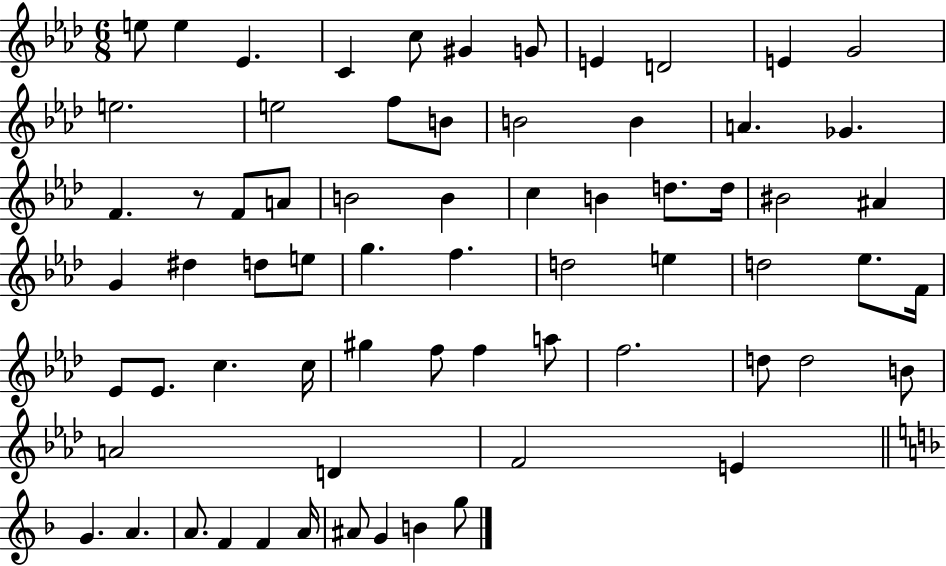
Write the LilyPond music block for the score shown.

{
  \clef treble
  \numericTimeSignature
  \time 6/8
  \key aes \major
  e''8 e''4 ees'4. | c'4 c''8 gis'4 g'8 | e'4 d'2 | e'4 g'2 | \break e''2. | e''2 f''8 b'8 | b'2 b'4 | a'4. ges'4. | \break f'4. r8 f'8 a'8 | b'2 b'4 | c''4 b'4 d''8. d''16 | bis'2 ais'4 | \break g'4 dis''4 d''8 e''8 | g''4. f''4. | d''2 e''4 | d''2 ees''8. f'16 | \break ees'8 ees'8. c''4. c''16 | gis''4 f''8 f''4 a''8 | f''2. | d''8 d''2 b'8 | \break a'2 d'4 | f'2 e'4 | \bar "||" \break \key f \major g'4. a'4. | a'8. f'4 f'4 a'16 | ais'8 g'4 b'4 g''8 | \bar "|."
}